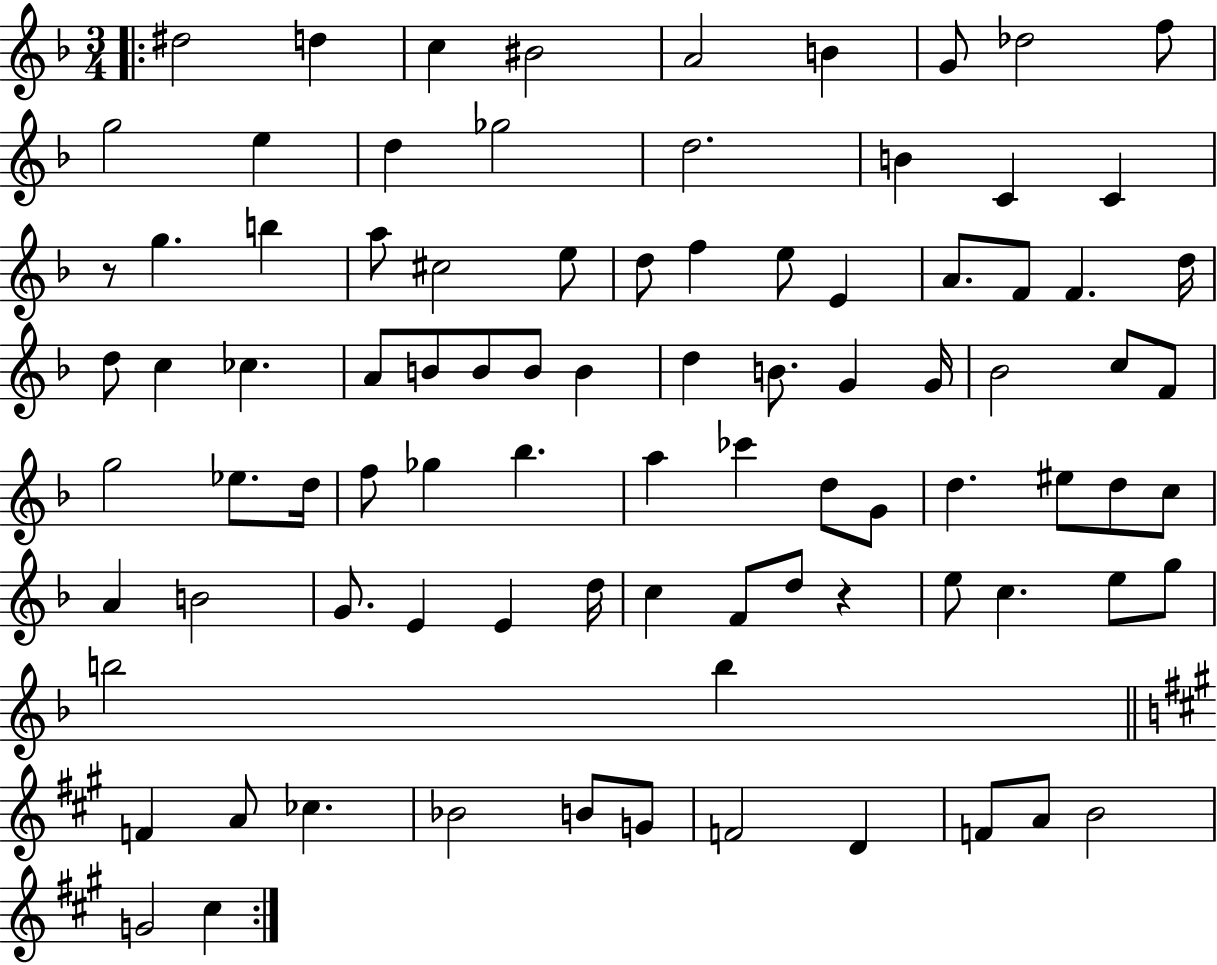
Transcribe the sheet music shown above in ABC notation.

X:1
T:
M:3/4
L:1/8
K:F
|: ^d4 =d2 | c2 ^B4 | A4 =B2 | G _d4 f |
g4 e2 | d2 _g4 | d6 | =B2 C2 C2 |
z g3 =b2 | a ^c4 e | d f2 e E2 | A3/2 F F3 d/2 |
d c2 _c3 | A =B =B =B =B2 | d2 =B3/2 G2 G/2 | B4 c F |
g4 _e3/2 d/2 | f _g2 b3 | a2 _c'2 d G | d3 ^e d c |
A2 =B4 | G3/2 E2 E2 d/2 | c2 F d z2 | e c3 e g |
=b4 =b2 ||
K:A
=F2 A _c3 | _B4 =B =G | =F4 D2 | =F A B4 |
=G4 c2 :|